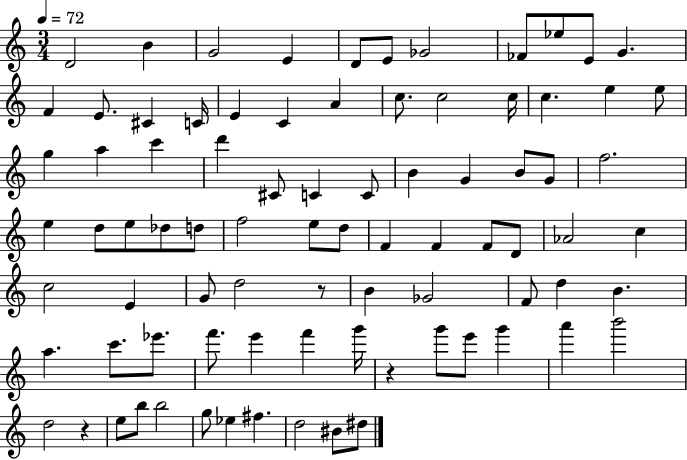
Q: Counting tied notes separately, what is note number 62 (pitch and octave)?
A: Eb6